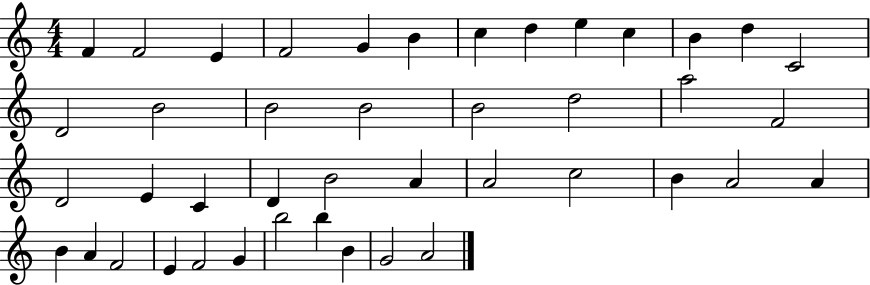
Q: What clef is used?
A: treble